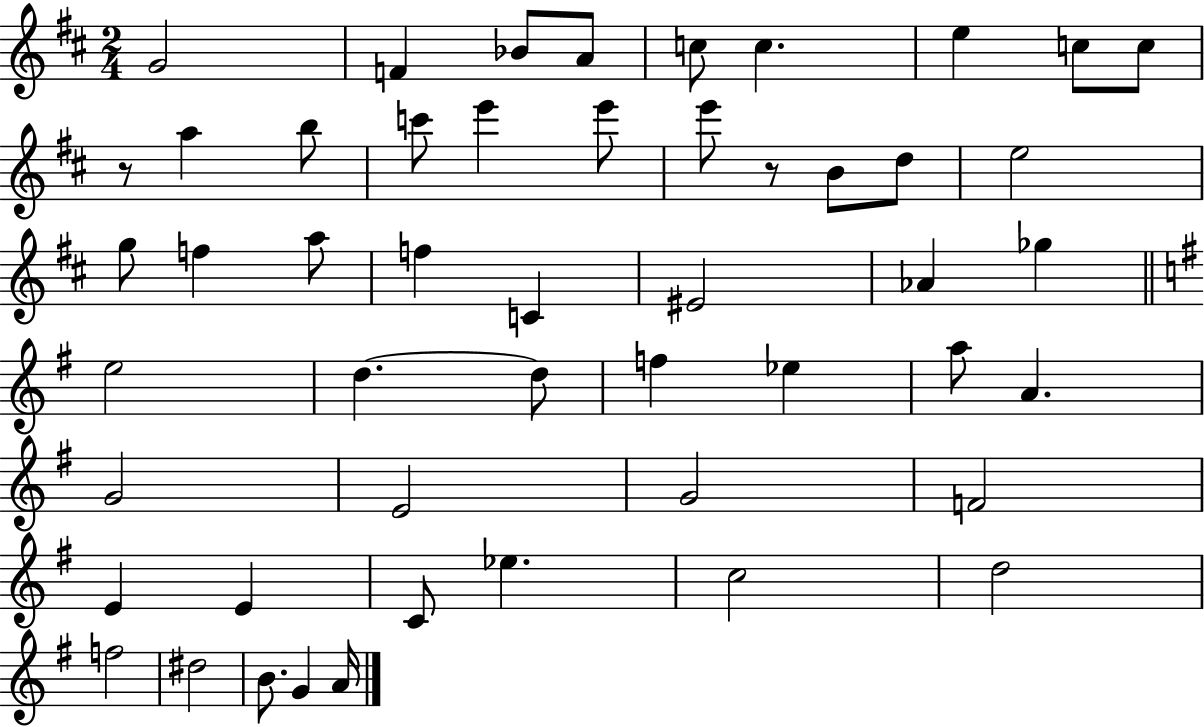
{
  \clef treble
  \numericTimeSignature
  \time 2/4
  \key d \major
  g'2 | f'4 bes'8 a'8 | c''8 c''4. | e''4 c''8 c''8 | \break r8 a''4 b''8 | c'''8 e'''4 e'''8 | e'''8 r8 b'8 d''8 | e''2 | \break g''8 f''4 a''8 | f''4 c'4 | eis'2 | aes'4 ges''4 | \break \bar "||" \break \key g \major e''2 | d''4.~ d''8 | f''4 ees''4 | a''8 a'4. | \break g'2 | e'2 | g'2 | f'2 | \break e'4 e'4 | c'8 ees''4. | c''2 | d''2 | \break f''2 | dis''2 | b'8. g'4 a'16 | \bar "|."
}